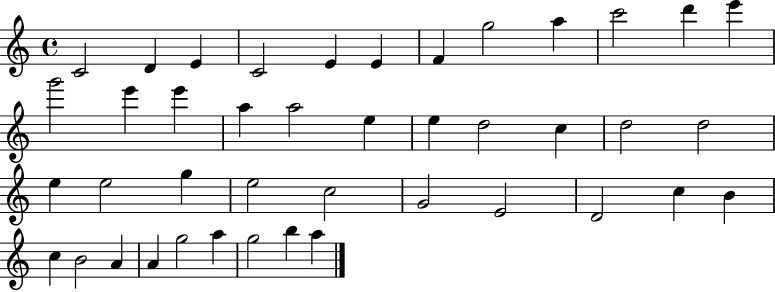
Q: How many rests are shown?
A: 0